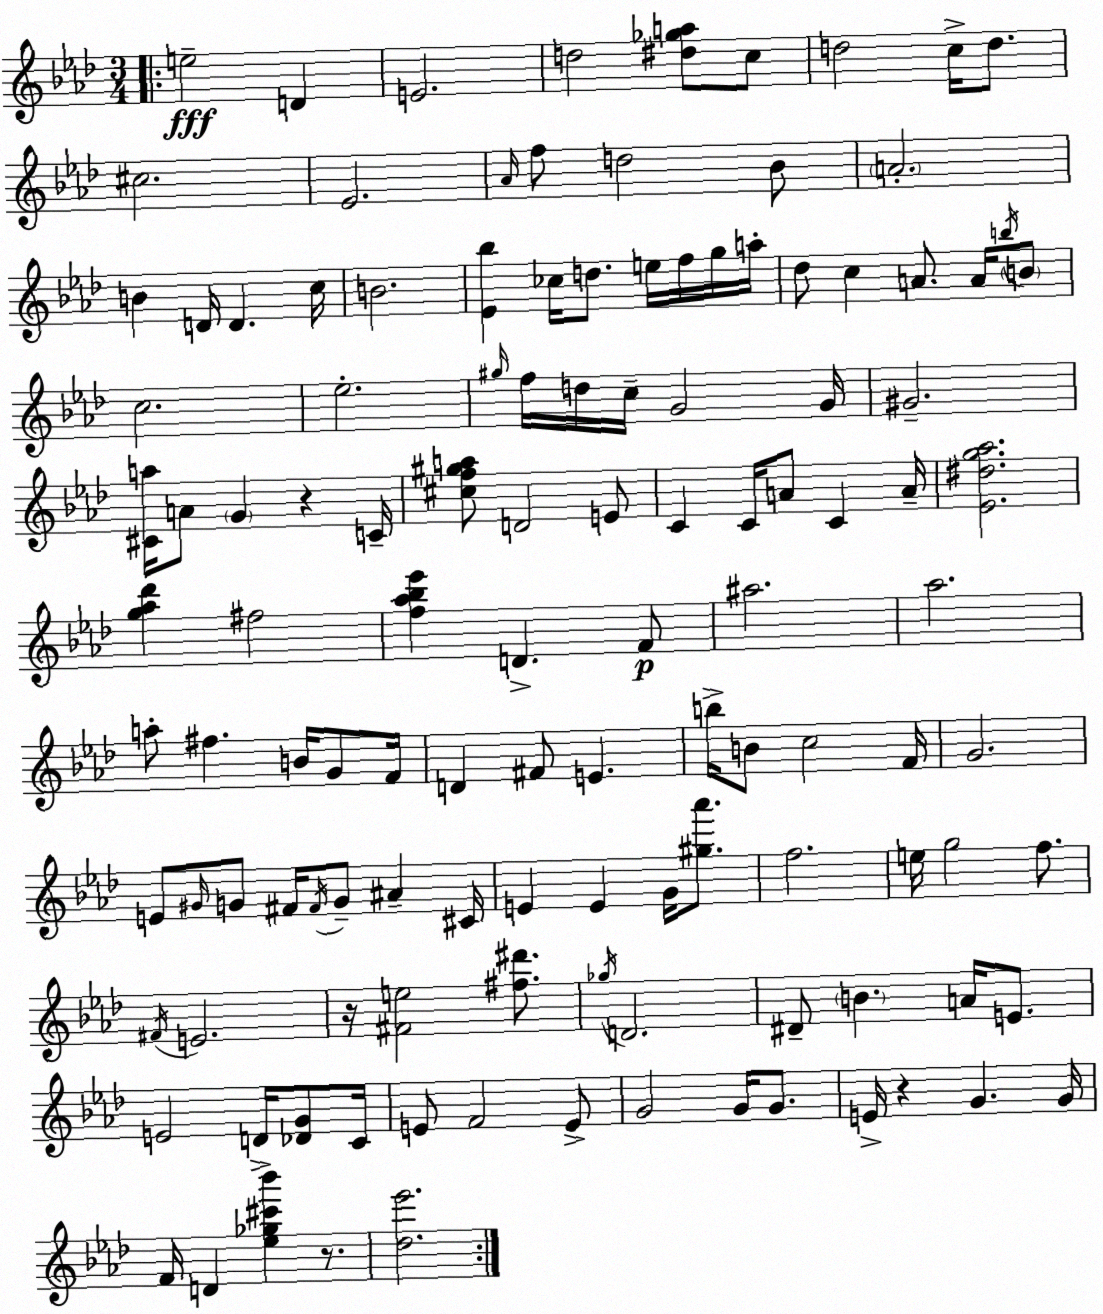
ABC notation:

X:1
T:
M:3/4
L:1/8
K:Fm
|: !fff!!tenuto!=e4 =D2 | =E6 | =d4 [^d_g=a] c | =d4 !accent!c/2 =d3/2 |
^c6 | E6 | {A/2} f =d4 B | .=A6 |
=B2 =D/2 =D3 c/2 | =B6 | [Eb]2 _c/2 =d3/2 =e/2 f/2 g/2 .=a/2 | d c2 =A3/2 =A/2 {/=b/2} =B |
c6 | .e6 | {^g/2} f/2 =d/2 !tenuto!c/2 =G4 =G/2 | !tenuto!^G6 |
[^C=a]/2 =A G2 z2 !tenuto!=C/2 | [^cf^g=a] =D4 =E | C2 C/2 =A C2 !tenuto!=A/2 | [E^dga]6 |
[gad']2 ^f4 | [fabe']2 !accent!=D3 !p!F | ^a6 | a6 |
.=a ^f3 =B/2 G =F/2 | =D2 ^F =E3 | !accent!=b/2 =B c4 F/2 | G6 |
=E {^G/2} =G ^F/2 {/^F/2} !tenuto!=G !tenuto!^A2 ^C/2 | =E2 =E2 G/2 [^ga']3/2 | f6 | =e/2 g4 f3/2 |
{/^F/2} =E6 | z/2 [^F=e]4 [^f^d']3/2 | {/_g/2} =D6 | !tenuto!^D =B3 =A/2 =E3/2 |
=E4 !accent!=D/2 [_DG] C/2 | =E F4 !accent!=E | G4 G/2 G3/2 | !accent!=E/2 z2 G3 G/2 |
F/2 =D2 [e_g^c'b']2 z3/2 | [de']6 :|